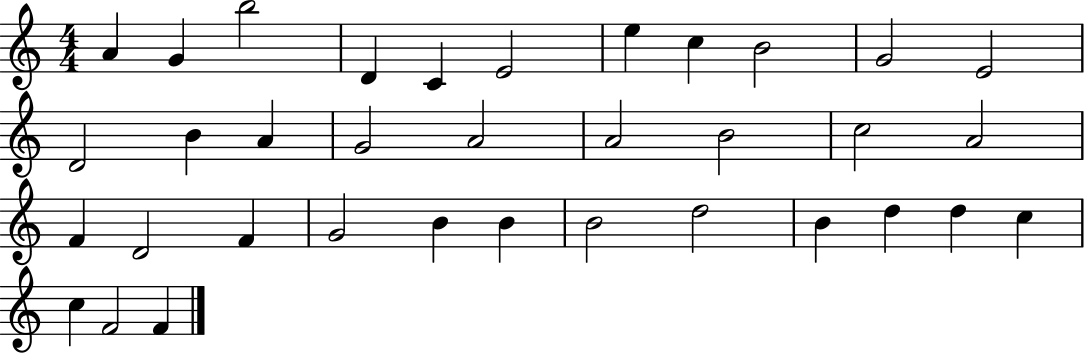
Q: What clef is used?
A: treble